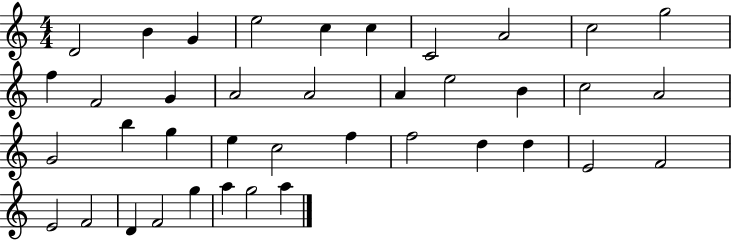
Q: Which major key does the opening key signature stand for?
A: C major